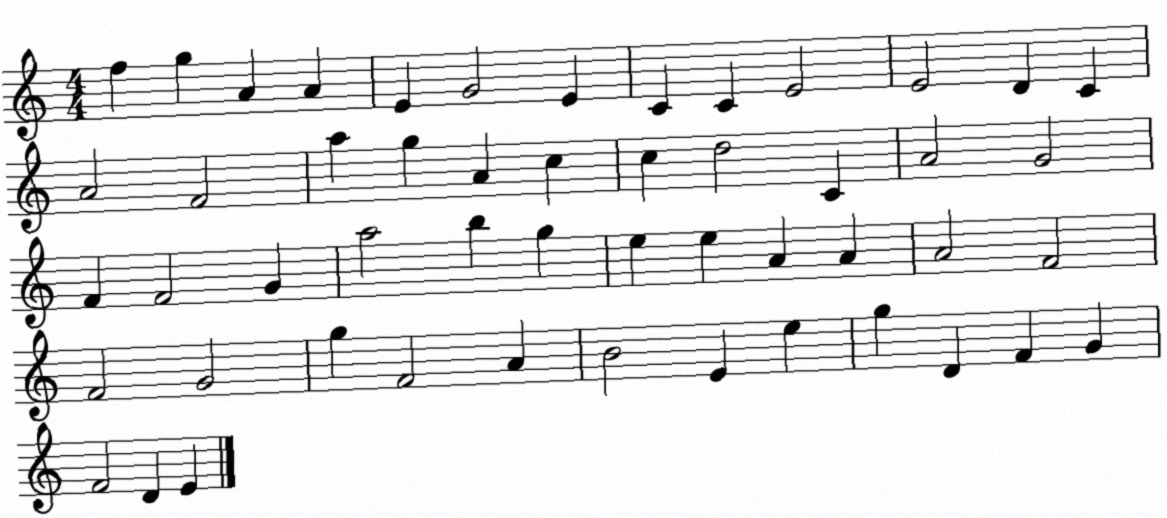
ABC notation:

X:1
T:
M:4/4
L:1/8
K:C
f2 g2 A2 A2 | E2 G4 E2 | C2 C2 E4 | E4 D2 C2 |
A4 F4 | a2 g2 A2 c2 | c2 d4 C2 | A4 G4 |
F2 F4 G2 | a4 b2 g2 | e2 e2 A2 A2 | A4 F4 |
F4 G4 | g2 F4 A2 | B4 E2 e2 | g2 D2 F2 G2 |
F4 D2 E2 |]